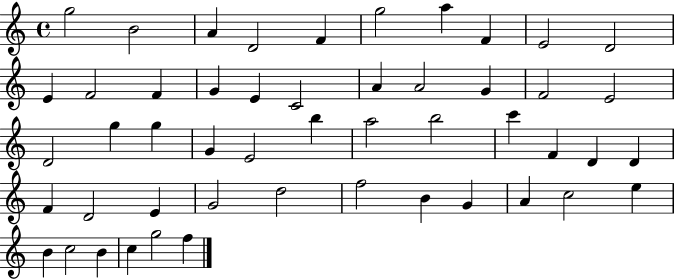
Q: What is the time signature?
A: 4/4